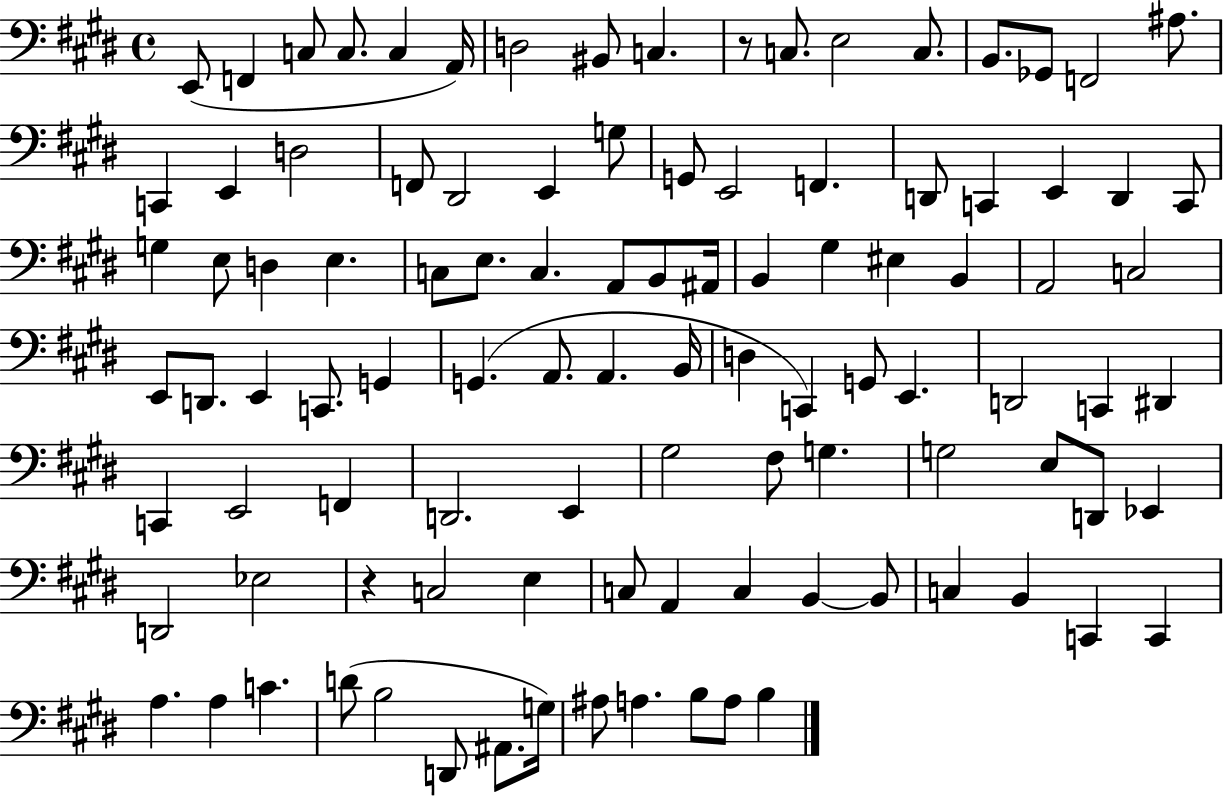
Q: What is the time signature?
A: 4/4